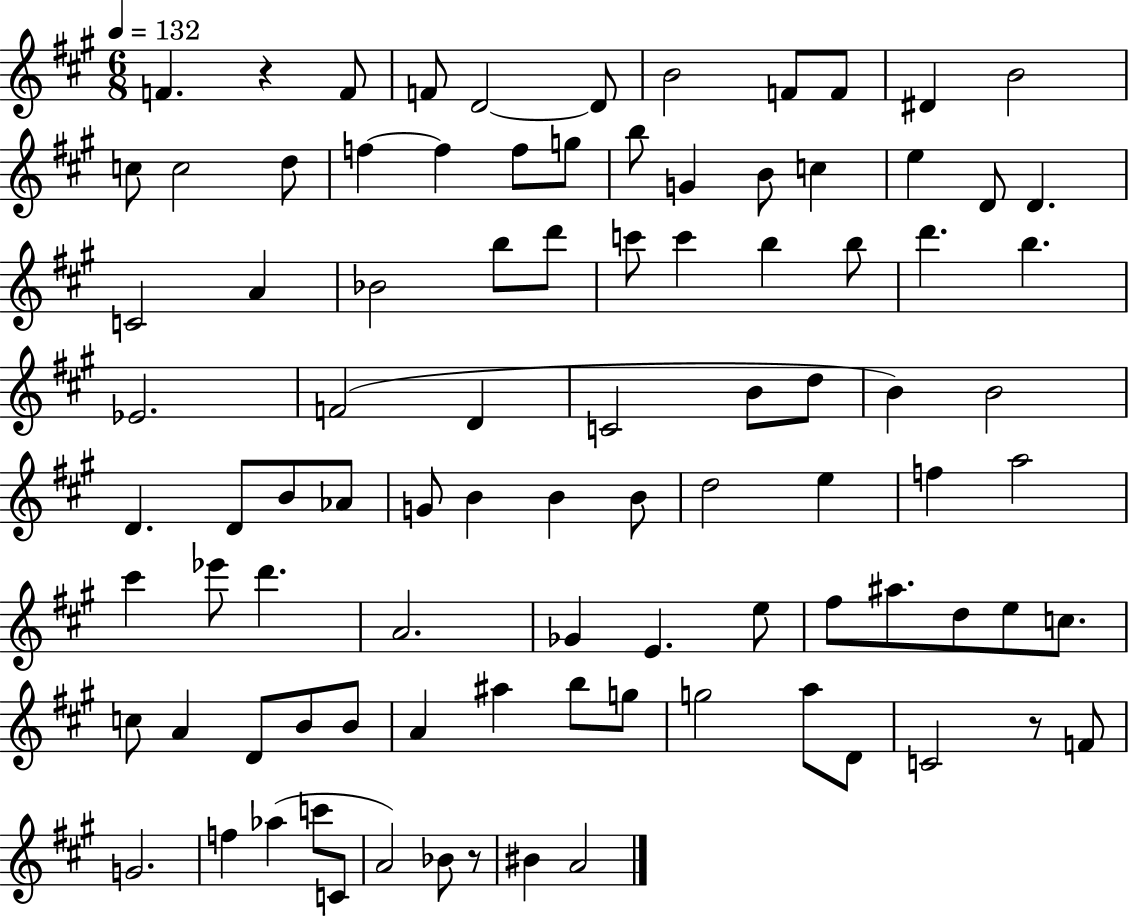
X:1
T:
M:6/8
L:1/8
Q:1/4=132
K:A
=F3 z2 =F | =F D4- D | B4 =F =F | ^D2 B4 |
=c =c4 d | =f2- =f2 =f =g | b =G2 B =c2 | e2 D D3 |
=C4 A2 | _B4 =b d' | =c' =c'2 b2 b | d'3 b3 |
_E6 | (=F4 D2 | =C4 B d | B2) B4 |
D3 D B _A | =G B2 B2 B | d4 e2 | =f2 a4 |
c'2 _e' d'3 | A6 | _G2 E3 e | f ^a3/2 d e =c3/2 |
=c A2 D B B | A2 ^a2 b =g | =g4 a D | =C4 z =F |
=G6 | =f2 (_a2 =c' =C | A4) _B z | ^B2 A4 |]